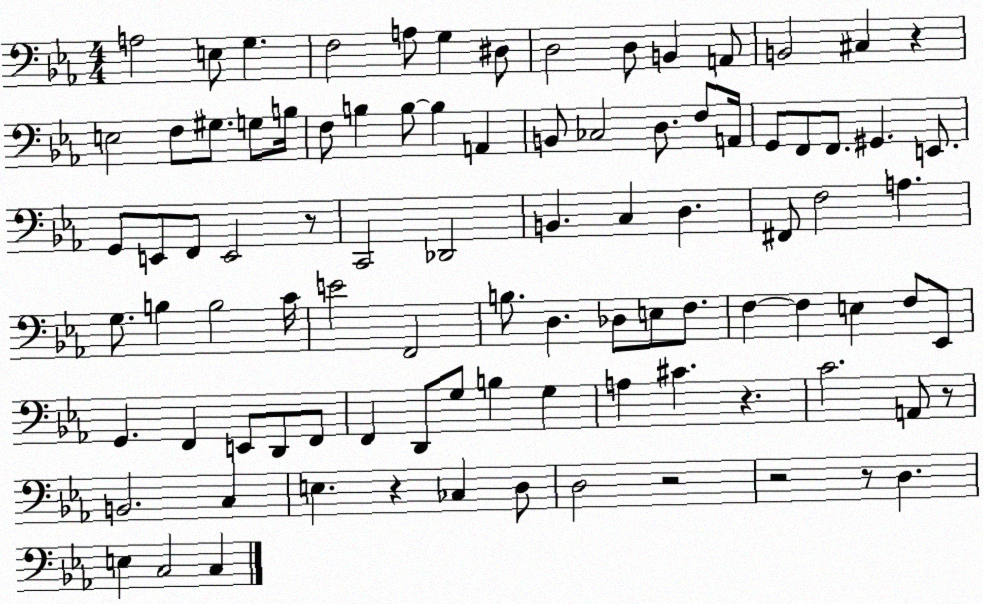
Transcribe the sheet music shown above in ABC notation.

X:1
T:
M:4/4
L:1/8
K:Eb clef=bass
=A,4 =E, G,3 | F,4 =A, G,2 ^D, | D,4 D, =B,,2 =A,, | =B,,4 ^C,2 z2 |
=E,4 F, ^G,3/2 =G, =B,/2 | F, =B,2 =B,- =B,2 =A,,2 | =B,, _C,4 D,3/2 F, =A,,/2 | G,, F,, F,,3/2 ^G,,3 =E,,3/2 |
G,, =E,, F,, =E,,4 z | C,,4 _D,,4 | =B,,3 C,2 D,3 | ^F,, =F,4 =A,3 |
G,3/2 =B,2 =B,4 C/2 | =E4 F,,4 | =B,3/2 D,3 _D, =E, F,3/2 | F,2- F,2 =E,2 F, _E,, |
G,,3 F,,2 =E,, D,, F,, | F,,2 D,, G, =B,2 G,2 | =A,2 ^C3 z3 | C6 =A,, z |
=B,,6 C,2 | =E,3 z2 _C,2 D, | D,4 z4 | z4 z D,3 |
=E,2 C,4 C,2 |]